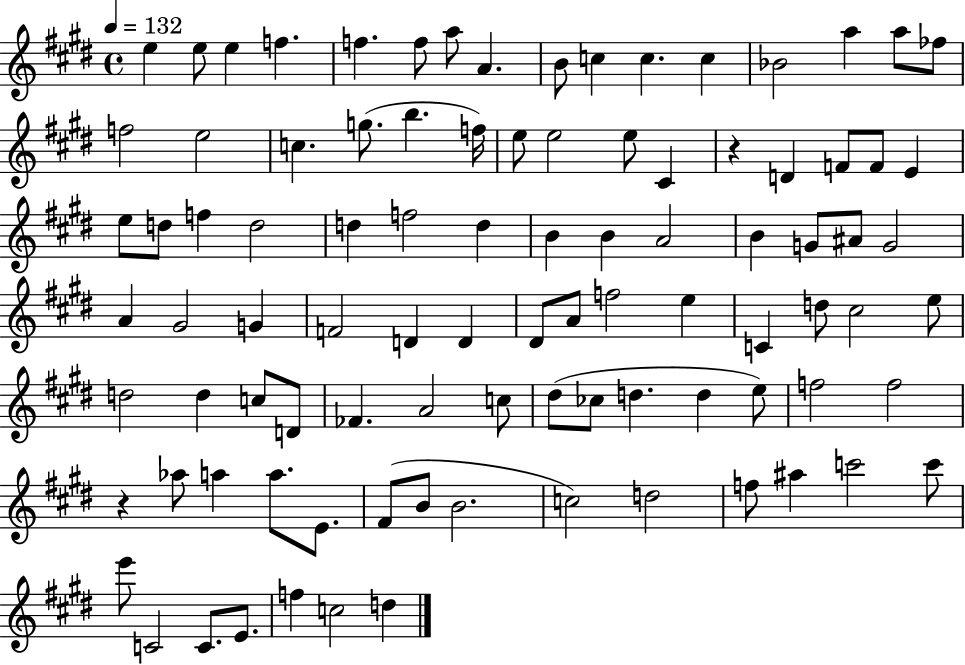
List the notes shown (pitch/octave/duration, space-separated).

E5/q E5/e E5/q F5/q. F5/q. F5/e A5/e A4/q. B4/e C5/q C5/q. C5/q Bb4/h A5/q A5/e Fb5/e F5/h E5/h C5/q. G5/e. B5/q. F5/s E5/e E5/h E5/e C#4/q R/q D4/q F4/e F4/e E4/q E5/e D5/e F5/q D5/h D5/q F5/h D5/q B4/q B4/q A4/h B4/q G4/e A#4/e G4/h A4/q G#4/h G4/q F4/h D4/q D4/q D#4/e A4/e F5/h E5/q C4/q D5/e C#5/h E5/e D5/h D5/q C5/e D4/e Fb4/q. A4/h C5/e D#5/e Cb5/e D5/q. D5/q E5/e F5/h F5/h R/q Ab5/e A5/q A5/e. E4/e. F#4/e B4/e B4/h. C5/h D5/h F5/e A#5/q C6/h C6/e E6/e C4/h C4/e. E4/e. F5/q C5/h D5/q